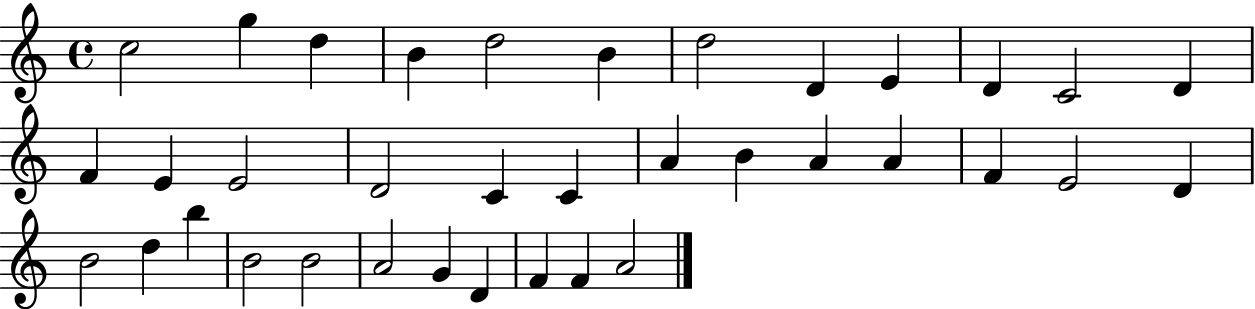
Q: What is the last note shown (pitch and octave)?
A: A4